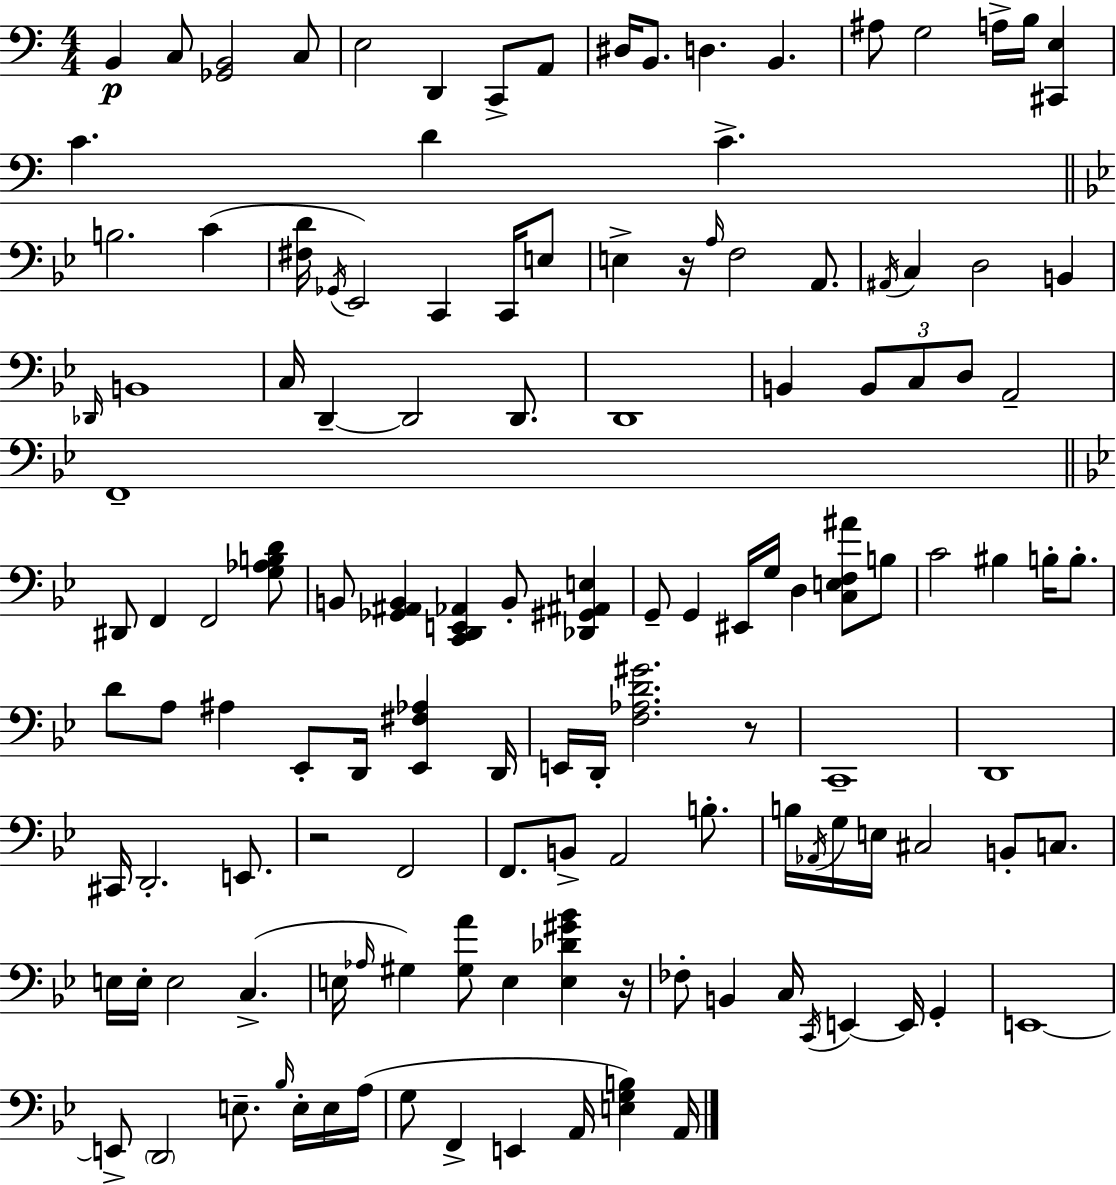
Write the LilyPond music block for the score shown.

{
  \clef bass
  \numericTimeSignature
  \time 4/4
  \key a \minor
  b,4\p c8 <ges, b,>2 c8 | e2 d,4 c,8-> a,8 | dis16 b,8. d4. b,4. | ais8 g2 a16-> b16 <cis, e>4 | \break c'4. d'4 c'4.-> | \bar "||" \break \key bes \major b2. c'4( | <fis d'>16 \acciaccatura { ges,16 } ees,2) c,4 c,16 e8 | e4-> r16 \grace { a16 } f2 a,8. | \acciaccatura { ais,16 } c4 d2 b,4 | \break \grace { des,16 } b,1 | c16 d,4--~ d,2 d,8. | d,1 | b,4 \tuplet 3/2 { b,8 c8 d8 } a,2-- | \break f,1-- | \bar "||" \break \key bes \major dis,8 f,4 f,2 <g aes b d'>8 | b,8 <ges, ais, b,>4 <c, d, e, aes,>4 b,8-. <des, gis, ais, e>4 | g,8-- g,4 eis,16 g16 d4 <c e f ais'>8 b8 | c'2 bis4 b16-. b8.-. | \break d'8 a8 ais4 ees,8-. d,16 <ees, fis aes>4 d,16 | e,16 d,16-. <f aes d' gis'>2. r8 | c,1-- | d,1 | \break cis,16 d,2.-. e,8. | r2 f,2 | f,8. b,8-> a,2 b8.-. | b16 \acciaccatura { aes,16 } g16 e16 cis2 b,8-. c8. | \break e16 e16-. e2 c4.->( | e16 \grace { aes16 } gis4) <gis a'>8 e4 <e des' gis' bes'>4 r16 | fes8-. b,4 c16 \acciaccatura { c,16 } e,4~ e,16 g,4-. | e,1~ | \break e,8-> \parenthesize d,2 e8.-- \grace { bes16 } e16-. e16 a16( | g8 f,4-> e,4 a,16 <e g b>4) a,16 | \bar "|."
}